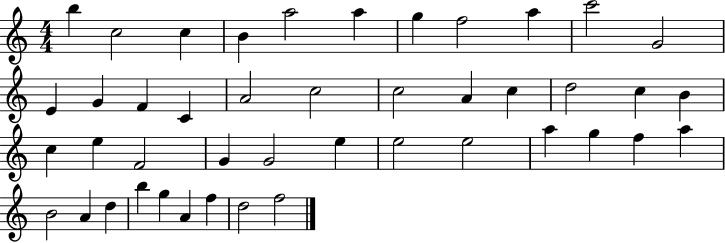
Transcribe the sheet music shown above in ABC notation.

X:1
T:
M:4/4
L:1/8
K:C
b2 c4 c2 | B2 a4 a2 | g2 f4 a2 | c'4 G4 |
E2 G2 F2 C2 | A4 c4 | c4 A2 c2 | d4 c2 B2 |
c2 e2 F4 | G2 G4 e2 | e4 e4 | a2 g2 f2 a2 |
B4 A2 d2 | b2 g2 A2 f2 | d4 f4 |]